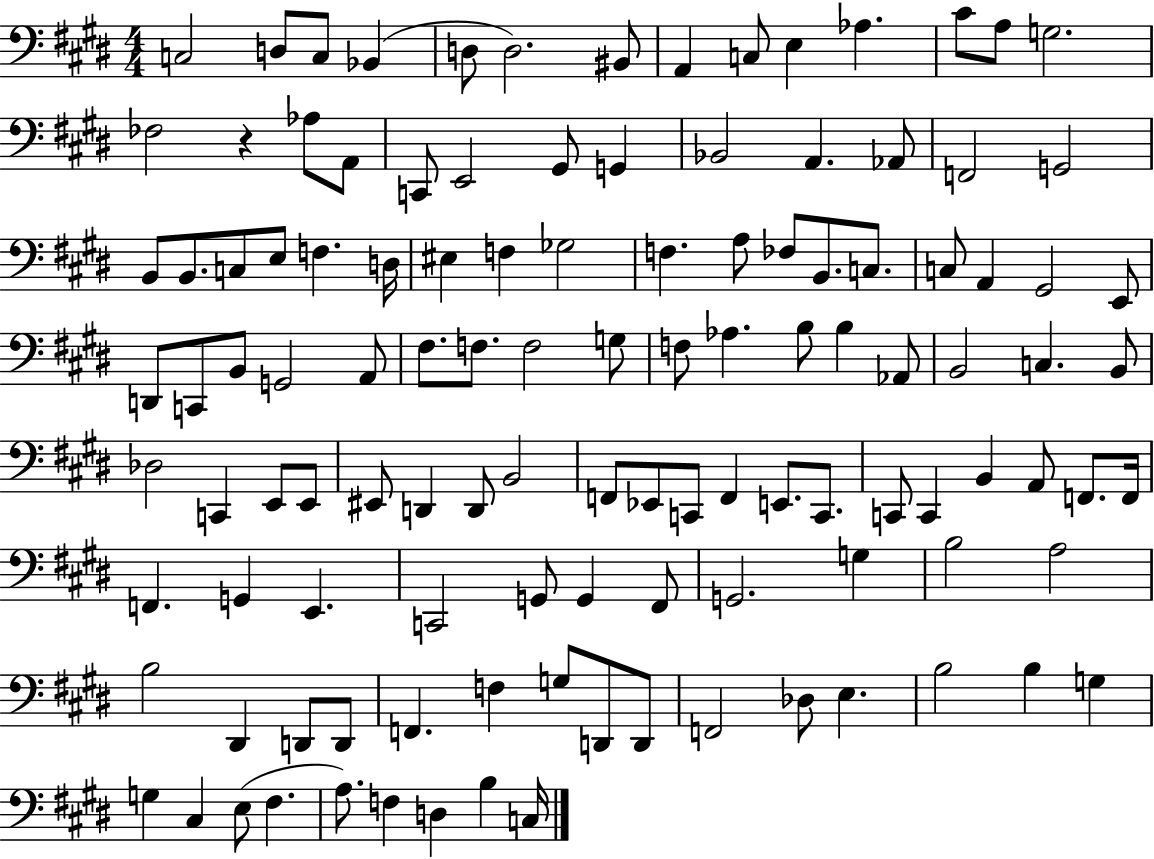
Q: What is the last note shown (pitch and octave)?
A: C3